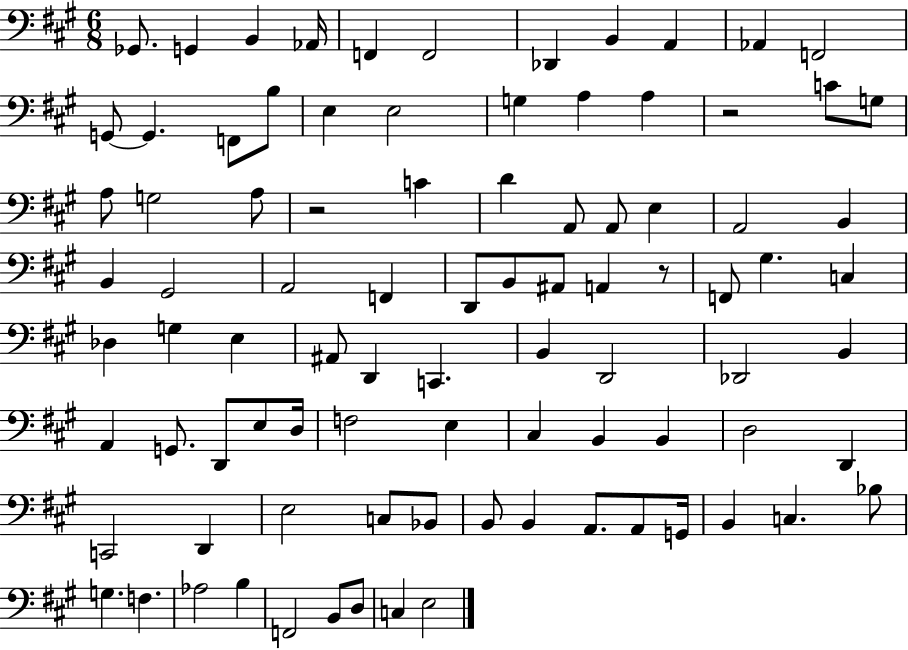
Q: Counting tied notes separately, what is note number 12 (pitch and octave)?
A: G2